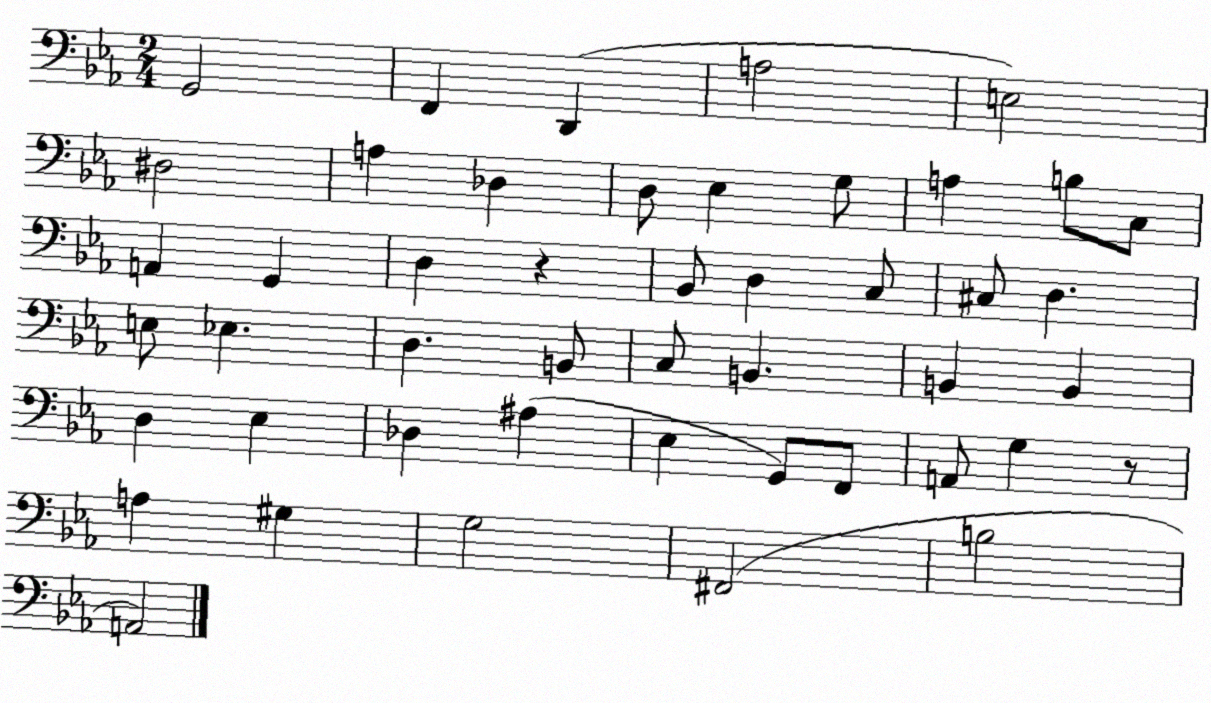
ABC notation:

X:1
T:
M:2/4
L:1/8
K:Eb clef=bass
G,,4 | F,,2 (D,,2 | =A,4 | =E,4) |
^D,4 | =A,2 _D,2 | D, E,2 G, | =A,2 =B, C, |
=A,,2 G,,2 | D,2 z2 | B,, D,2 C, | ^C, D,3 |
=E, _E,3 | D,3 =B,, | C, =B,,3 | =B,,2 =B,,2 |
D,2 E,2 | _D,2 (^A,2 | E,2 G,,) F,, | =A,, G,2 z |
=A,2 ^G,2 | G,4 | (^F,,4 | =B,4 |
=A,,4) |]